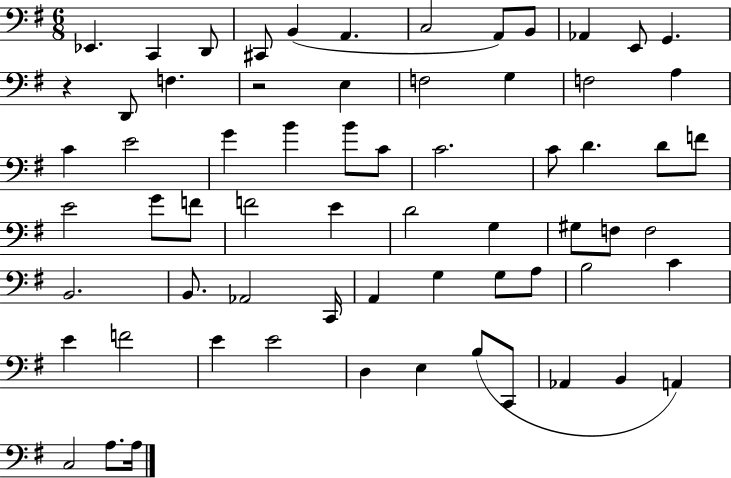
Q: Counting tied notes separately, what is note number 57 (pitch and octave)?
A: B3